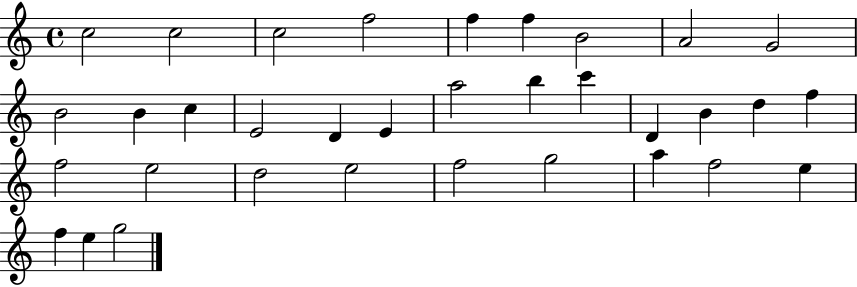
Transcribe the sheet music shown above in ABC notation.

X:1
T:
M:C
L:1/8
K:C
c4 c4 | c4 f4 | f2 f2 B4 | A4 G4 |
B4 B2 c2 | E4 D2 E2 | a4 b2 c'2 | D2 B2 d2 f2 |
f4 e4 | d4 e4 | f4 g4 | a2 f4 e2 |
f2 e2 g4 |]